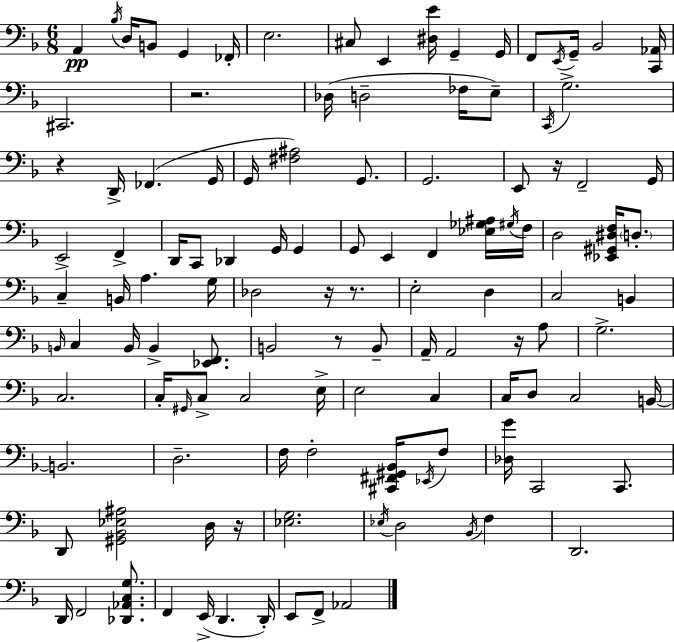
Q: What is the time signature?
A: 6/8